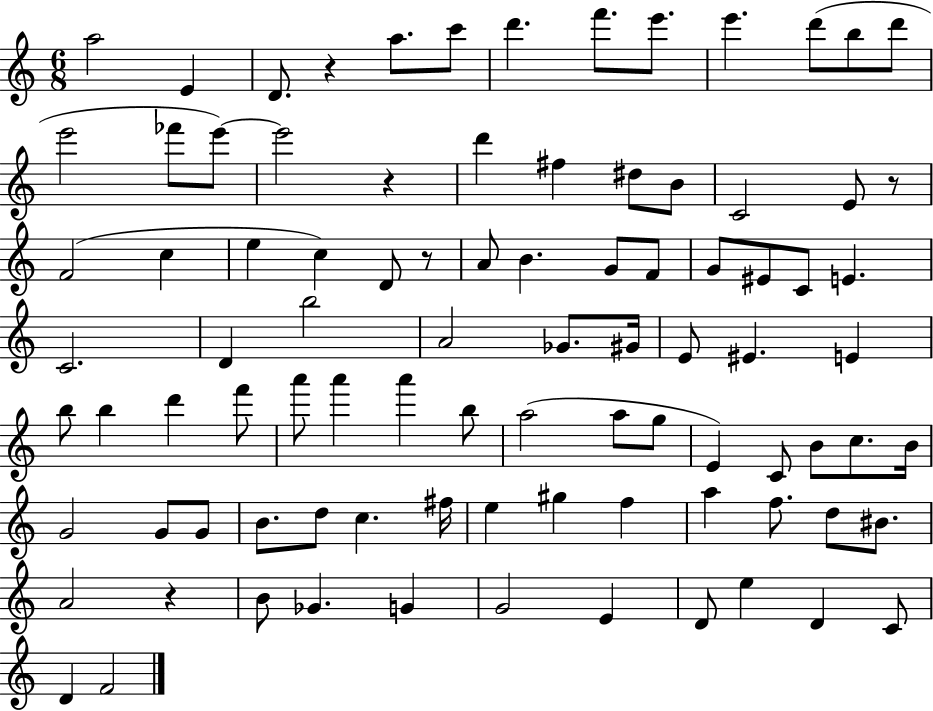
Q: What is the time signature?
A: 6/8